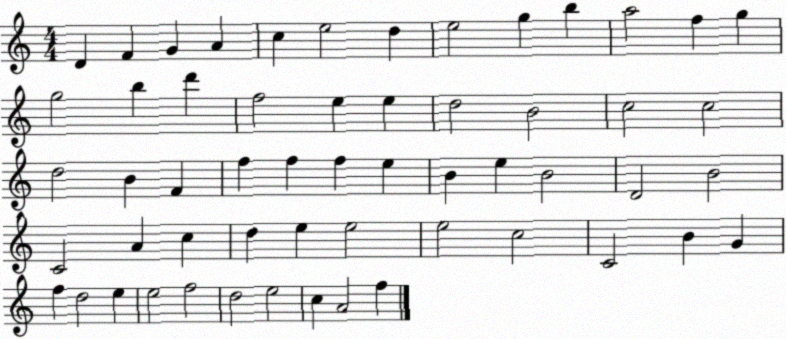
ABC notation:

X:1
T:
M:4/4
L:1/8
K:C
D2 F2 G2 A2 | c2 e4 d2 | e4 g2 b2 | a4 f2 g2 |
g4 b2 d'2 | f4 e2 e2 | d4 B4 | c4 c4 |
d4 B2 F2 | f2 f2 f2 e2 | B2 e2 B4 | D4 B4 |
C4 A2 c2 | d2 e2 e4 | e4 c4 | C4 B2 G2 |
f2 d4 e2 | e4 f4 | d4 e4 | c2 A4 f2 |]